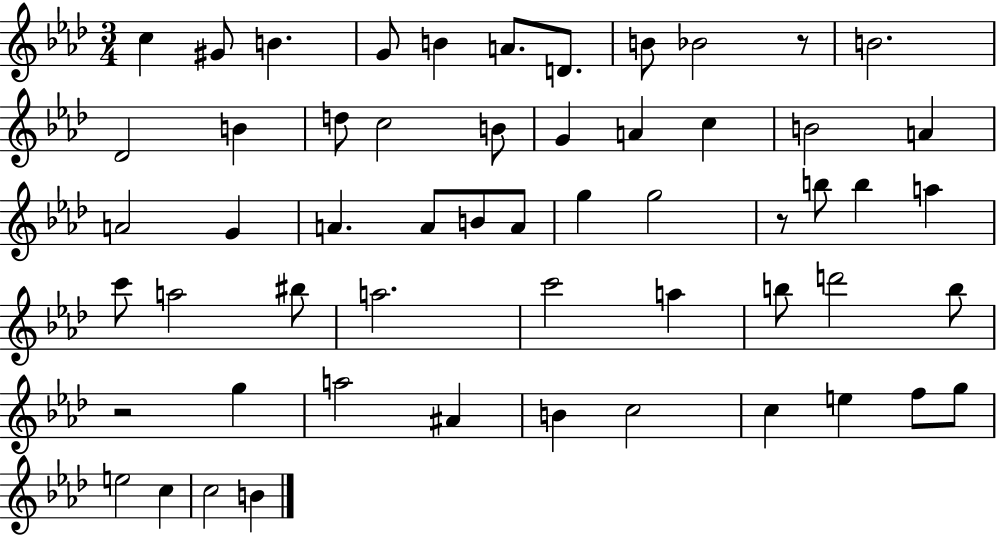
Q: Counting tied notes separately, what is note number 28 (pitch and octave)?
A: G5